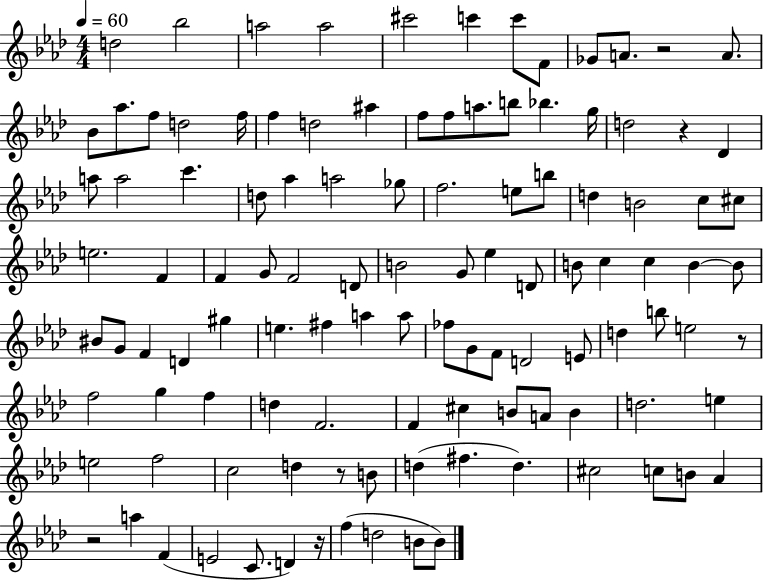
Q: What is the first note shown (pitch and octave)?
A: D5